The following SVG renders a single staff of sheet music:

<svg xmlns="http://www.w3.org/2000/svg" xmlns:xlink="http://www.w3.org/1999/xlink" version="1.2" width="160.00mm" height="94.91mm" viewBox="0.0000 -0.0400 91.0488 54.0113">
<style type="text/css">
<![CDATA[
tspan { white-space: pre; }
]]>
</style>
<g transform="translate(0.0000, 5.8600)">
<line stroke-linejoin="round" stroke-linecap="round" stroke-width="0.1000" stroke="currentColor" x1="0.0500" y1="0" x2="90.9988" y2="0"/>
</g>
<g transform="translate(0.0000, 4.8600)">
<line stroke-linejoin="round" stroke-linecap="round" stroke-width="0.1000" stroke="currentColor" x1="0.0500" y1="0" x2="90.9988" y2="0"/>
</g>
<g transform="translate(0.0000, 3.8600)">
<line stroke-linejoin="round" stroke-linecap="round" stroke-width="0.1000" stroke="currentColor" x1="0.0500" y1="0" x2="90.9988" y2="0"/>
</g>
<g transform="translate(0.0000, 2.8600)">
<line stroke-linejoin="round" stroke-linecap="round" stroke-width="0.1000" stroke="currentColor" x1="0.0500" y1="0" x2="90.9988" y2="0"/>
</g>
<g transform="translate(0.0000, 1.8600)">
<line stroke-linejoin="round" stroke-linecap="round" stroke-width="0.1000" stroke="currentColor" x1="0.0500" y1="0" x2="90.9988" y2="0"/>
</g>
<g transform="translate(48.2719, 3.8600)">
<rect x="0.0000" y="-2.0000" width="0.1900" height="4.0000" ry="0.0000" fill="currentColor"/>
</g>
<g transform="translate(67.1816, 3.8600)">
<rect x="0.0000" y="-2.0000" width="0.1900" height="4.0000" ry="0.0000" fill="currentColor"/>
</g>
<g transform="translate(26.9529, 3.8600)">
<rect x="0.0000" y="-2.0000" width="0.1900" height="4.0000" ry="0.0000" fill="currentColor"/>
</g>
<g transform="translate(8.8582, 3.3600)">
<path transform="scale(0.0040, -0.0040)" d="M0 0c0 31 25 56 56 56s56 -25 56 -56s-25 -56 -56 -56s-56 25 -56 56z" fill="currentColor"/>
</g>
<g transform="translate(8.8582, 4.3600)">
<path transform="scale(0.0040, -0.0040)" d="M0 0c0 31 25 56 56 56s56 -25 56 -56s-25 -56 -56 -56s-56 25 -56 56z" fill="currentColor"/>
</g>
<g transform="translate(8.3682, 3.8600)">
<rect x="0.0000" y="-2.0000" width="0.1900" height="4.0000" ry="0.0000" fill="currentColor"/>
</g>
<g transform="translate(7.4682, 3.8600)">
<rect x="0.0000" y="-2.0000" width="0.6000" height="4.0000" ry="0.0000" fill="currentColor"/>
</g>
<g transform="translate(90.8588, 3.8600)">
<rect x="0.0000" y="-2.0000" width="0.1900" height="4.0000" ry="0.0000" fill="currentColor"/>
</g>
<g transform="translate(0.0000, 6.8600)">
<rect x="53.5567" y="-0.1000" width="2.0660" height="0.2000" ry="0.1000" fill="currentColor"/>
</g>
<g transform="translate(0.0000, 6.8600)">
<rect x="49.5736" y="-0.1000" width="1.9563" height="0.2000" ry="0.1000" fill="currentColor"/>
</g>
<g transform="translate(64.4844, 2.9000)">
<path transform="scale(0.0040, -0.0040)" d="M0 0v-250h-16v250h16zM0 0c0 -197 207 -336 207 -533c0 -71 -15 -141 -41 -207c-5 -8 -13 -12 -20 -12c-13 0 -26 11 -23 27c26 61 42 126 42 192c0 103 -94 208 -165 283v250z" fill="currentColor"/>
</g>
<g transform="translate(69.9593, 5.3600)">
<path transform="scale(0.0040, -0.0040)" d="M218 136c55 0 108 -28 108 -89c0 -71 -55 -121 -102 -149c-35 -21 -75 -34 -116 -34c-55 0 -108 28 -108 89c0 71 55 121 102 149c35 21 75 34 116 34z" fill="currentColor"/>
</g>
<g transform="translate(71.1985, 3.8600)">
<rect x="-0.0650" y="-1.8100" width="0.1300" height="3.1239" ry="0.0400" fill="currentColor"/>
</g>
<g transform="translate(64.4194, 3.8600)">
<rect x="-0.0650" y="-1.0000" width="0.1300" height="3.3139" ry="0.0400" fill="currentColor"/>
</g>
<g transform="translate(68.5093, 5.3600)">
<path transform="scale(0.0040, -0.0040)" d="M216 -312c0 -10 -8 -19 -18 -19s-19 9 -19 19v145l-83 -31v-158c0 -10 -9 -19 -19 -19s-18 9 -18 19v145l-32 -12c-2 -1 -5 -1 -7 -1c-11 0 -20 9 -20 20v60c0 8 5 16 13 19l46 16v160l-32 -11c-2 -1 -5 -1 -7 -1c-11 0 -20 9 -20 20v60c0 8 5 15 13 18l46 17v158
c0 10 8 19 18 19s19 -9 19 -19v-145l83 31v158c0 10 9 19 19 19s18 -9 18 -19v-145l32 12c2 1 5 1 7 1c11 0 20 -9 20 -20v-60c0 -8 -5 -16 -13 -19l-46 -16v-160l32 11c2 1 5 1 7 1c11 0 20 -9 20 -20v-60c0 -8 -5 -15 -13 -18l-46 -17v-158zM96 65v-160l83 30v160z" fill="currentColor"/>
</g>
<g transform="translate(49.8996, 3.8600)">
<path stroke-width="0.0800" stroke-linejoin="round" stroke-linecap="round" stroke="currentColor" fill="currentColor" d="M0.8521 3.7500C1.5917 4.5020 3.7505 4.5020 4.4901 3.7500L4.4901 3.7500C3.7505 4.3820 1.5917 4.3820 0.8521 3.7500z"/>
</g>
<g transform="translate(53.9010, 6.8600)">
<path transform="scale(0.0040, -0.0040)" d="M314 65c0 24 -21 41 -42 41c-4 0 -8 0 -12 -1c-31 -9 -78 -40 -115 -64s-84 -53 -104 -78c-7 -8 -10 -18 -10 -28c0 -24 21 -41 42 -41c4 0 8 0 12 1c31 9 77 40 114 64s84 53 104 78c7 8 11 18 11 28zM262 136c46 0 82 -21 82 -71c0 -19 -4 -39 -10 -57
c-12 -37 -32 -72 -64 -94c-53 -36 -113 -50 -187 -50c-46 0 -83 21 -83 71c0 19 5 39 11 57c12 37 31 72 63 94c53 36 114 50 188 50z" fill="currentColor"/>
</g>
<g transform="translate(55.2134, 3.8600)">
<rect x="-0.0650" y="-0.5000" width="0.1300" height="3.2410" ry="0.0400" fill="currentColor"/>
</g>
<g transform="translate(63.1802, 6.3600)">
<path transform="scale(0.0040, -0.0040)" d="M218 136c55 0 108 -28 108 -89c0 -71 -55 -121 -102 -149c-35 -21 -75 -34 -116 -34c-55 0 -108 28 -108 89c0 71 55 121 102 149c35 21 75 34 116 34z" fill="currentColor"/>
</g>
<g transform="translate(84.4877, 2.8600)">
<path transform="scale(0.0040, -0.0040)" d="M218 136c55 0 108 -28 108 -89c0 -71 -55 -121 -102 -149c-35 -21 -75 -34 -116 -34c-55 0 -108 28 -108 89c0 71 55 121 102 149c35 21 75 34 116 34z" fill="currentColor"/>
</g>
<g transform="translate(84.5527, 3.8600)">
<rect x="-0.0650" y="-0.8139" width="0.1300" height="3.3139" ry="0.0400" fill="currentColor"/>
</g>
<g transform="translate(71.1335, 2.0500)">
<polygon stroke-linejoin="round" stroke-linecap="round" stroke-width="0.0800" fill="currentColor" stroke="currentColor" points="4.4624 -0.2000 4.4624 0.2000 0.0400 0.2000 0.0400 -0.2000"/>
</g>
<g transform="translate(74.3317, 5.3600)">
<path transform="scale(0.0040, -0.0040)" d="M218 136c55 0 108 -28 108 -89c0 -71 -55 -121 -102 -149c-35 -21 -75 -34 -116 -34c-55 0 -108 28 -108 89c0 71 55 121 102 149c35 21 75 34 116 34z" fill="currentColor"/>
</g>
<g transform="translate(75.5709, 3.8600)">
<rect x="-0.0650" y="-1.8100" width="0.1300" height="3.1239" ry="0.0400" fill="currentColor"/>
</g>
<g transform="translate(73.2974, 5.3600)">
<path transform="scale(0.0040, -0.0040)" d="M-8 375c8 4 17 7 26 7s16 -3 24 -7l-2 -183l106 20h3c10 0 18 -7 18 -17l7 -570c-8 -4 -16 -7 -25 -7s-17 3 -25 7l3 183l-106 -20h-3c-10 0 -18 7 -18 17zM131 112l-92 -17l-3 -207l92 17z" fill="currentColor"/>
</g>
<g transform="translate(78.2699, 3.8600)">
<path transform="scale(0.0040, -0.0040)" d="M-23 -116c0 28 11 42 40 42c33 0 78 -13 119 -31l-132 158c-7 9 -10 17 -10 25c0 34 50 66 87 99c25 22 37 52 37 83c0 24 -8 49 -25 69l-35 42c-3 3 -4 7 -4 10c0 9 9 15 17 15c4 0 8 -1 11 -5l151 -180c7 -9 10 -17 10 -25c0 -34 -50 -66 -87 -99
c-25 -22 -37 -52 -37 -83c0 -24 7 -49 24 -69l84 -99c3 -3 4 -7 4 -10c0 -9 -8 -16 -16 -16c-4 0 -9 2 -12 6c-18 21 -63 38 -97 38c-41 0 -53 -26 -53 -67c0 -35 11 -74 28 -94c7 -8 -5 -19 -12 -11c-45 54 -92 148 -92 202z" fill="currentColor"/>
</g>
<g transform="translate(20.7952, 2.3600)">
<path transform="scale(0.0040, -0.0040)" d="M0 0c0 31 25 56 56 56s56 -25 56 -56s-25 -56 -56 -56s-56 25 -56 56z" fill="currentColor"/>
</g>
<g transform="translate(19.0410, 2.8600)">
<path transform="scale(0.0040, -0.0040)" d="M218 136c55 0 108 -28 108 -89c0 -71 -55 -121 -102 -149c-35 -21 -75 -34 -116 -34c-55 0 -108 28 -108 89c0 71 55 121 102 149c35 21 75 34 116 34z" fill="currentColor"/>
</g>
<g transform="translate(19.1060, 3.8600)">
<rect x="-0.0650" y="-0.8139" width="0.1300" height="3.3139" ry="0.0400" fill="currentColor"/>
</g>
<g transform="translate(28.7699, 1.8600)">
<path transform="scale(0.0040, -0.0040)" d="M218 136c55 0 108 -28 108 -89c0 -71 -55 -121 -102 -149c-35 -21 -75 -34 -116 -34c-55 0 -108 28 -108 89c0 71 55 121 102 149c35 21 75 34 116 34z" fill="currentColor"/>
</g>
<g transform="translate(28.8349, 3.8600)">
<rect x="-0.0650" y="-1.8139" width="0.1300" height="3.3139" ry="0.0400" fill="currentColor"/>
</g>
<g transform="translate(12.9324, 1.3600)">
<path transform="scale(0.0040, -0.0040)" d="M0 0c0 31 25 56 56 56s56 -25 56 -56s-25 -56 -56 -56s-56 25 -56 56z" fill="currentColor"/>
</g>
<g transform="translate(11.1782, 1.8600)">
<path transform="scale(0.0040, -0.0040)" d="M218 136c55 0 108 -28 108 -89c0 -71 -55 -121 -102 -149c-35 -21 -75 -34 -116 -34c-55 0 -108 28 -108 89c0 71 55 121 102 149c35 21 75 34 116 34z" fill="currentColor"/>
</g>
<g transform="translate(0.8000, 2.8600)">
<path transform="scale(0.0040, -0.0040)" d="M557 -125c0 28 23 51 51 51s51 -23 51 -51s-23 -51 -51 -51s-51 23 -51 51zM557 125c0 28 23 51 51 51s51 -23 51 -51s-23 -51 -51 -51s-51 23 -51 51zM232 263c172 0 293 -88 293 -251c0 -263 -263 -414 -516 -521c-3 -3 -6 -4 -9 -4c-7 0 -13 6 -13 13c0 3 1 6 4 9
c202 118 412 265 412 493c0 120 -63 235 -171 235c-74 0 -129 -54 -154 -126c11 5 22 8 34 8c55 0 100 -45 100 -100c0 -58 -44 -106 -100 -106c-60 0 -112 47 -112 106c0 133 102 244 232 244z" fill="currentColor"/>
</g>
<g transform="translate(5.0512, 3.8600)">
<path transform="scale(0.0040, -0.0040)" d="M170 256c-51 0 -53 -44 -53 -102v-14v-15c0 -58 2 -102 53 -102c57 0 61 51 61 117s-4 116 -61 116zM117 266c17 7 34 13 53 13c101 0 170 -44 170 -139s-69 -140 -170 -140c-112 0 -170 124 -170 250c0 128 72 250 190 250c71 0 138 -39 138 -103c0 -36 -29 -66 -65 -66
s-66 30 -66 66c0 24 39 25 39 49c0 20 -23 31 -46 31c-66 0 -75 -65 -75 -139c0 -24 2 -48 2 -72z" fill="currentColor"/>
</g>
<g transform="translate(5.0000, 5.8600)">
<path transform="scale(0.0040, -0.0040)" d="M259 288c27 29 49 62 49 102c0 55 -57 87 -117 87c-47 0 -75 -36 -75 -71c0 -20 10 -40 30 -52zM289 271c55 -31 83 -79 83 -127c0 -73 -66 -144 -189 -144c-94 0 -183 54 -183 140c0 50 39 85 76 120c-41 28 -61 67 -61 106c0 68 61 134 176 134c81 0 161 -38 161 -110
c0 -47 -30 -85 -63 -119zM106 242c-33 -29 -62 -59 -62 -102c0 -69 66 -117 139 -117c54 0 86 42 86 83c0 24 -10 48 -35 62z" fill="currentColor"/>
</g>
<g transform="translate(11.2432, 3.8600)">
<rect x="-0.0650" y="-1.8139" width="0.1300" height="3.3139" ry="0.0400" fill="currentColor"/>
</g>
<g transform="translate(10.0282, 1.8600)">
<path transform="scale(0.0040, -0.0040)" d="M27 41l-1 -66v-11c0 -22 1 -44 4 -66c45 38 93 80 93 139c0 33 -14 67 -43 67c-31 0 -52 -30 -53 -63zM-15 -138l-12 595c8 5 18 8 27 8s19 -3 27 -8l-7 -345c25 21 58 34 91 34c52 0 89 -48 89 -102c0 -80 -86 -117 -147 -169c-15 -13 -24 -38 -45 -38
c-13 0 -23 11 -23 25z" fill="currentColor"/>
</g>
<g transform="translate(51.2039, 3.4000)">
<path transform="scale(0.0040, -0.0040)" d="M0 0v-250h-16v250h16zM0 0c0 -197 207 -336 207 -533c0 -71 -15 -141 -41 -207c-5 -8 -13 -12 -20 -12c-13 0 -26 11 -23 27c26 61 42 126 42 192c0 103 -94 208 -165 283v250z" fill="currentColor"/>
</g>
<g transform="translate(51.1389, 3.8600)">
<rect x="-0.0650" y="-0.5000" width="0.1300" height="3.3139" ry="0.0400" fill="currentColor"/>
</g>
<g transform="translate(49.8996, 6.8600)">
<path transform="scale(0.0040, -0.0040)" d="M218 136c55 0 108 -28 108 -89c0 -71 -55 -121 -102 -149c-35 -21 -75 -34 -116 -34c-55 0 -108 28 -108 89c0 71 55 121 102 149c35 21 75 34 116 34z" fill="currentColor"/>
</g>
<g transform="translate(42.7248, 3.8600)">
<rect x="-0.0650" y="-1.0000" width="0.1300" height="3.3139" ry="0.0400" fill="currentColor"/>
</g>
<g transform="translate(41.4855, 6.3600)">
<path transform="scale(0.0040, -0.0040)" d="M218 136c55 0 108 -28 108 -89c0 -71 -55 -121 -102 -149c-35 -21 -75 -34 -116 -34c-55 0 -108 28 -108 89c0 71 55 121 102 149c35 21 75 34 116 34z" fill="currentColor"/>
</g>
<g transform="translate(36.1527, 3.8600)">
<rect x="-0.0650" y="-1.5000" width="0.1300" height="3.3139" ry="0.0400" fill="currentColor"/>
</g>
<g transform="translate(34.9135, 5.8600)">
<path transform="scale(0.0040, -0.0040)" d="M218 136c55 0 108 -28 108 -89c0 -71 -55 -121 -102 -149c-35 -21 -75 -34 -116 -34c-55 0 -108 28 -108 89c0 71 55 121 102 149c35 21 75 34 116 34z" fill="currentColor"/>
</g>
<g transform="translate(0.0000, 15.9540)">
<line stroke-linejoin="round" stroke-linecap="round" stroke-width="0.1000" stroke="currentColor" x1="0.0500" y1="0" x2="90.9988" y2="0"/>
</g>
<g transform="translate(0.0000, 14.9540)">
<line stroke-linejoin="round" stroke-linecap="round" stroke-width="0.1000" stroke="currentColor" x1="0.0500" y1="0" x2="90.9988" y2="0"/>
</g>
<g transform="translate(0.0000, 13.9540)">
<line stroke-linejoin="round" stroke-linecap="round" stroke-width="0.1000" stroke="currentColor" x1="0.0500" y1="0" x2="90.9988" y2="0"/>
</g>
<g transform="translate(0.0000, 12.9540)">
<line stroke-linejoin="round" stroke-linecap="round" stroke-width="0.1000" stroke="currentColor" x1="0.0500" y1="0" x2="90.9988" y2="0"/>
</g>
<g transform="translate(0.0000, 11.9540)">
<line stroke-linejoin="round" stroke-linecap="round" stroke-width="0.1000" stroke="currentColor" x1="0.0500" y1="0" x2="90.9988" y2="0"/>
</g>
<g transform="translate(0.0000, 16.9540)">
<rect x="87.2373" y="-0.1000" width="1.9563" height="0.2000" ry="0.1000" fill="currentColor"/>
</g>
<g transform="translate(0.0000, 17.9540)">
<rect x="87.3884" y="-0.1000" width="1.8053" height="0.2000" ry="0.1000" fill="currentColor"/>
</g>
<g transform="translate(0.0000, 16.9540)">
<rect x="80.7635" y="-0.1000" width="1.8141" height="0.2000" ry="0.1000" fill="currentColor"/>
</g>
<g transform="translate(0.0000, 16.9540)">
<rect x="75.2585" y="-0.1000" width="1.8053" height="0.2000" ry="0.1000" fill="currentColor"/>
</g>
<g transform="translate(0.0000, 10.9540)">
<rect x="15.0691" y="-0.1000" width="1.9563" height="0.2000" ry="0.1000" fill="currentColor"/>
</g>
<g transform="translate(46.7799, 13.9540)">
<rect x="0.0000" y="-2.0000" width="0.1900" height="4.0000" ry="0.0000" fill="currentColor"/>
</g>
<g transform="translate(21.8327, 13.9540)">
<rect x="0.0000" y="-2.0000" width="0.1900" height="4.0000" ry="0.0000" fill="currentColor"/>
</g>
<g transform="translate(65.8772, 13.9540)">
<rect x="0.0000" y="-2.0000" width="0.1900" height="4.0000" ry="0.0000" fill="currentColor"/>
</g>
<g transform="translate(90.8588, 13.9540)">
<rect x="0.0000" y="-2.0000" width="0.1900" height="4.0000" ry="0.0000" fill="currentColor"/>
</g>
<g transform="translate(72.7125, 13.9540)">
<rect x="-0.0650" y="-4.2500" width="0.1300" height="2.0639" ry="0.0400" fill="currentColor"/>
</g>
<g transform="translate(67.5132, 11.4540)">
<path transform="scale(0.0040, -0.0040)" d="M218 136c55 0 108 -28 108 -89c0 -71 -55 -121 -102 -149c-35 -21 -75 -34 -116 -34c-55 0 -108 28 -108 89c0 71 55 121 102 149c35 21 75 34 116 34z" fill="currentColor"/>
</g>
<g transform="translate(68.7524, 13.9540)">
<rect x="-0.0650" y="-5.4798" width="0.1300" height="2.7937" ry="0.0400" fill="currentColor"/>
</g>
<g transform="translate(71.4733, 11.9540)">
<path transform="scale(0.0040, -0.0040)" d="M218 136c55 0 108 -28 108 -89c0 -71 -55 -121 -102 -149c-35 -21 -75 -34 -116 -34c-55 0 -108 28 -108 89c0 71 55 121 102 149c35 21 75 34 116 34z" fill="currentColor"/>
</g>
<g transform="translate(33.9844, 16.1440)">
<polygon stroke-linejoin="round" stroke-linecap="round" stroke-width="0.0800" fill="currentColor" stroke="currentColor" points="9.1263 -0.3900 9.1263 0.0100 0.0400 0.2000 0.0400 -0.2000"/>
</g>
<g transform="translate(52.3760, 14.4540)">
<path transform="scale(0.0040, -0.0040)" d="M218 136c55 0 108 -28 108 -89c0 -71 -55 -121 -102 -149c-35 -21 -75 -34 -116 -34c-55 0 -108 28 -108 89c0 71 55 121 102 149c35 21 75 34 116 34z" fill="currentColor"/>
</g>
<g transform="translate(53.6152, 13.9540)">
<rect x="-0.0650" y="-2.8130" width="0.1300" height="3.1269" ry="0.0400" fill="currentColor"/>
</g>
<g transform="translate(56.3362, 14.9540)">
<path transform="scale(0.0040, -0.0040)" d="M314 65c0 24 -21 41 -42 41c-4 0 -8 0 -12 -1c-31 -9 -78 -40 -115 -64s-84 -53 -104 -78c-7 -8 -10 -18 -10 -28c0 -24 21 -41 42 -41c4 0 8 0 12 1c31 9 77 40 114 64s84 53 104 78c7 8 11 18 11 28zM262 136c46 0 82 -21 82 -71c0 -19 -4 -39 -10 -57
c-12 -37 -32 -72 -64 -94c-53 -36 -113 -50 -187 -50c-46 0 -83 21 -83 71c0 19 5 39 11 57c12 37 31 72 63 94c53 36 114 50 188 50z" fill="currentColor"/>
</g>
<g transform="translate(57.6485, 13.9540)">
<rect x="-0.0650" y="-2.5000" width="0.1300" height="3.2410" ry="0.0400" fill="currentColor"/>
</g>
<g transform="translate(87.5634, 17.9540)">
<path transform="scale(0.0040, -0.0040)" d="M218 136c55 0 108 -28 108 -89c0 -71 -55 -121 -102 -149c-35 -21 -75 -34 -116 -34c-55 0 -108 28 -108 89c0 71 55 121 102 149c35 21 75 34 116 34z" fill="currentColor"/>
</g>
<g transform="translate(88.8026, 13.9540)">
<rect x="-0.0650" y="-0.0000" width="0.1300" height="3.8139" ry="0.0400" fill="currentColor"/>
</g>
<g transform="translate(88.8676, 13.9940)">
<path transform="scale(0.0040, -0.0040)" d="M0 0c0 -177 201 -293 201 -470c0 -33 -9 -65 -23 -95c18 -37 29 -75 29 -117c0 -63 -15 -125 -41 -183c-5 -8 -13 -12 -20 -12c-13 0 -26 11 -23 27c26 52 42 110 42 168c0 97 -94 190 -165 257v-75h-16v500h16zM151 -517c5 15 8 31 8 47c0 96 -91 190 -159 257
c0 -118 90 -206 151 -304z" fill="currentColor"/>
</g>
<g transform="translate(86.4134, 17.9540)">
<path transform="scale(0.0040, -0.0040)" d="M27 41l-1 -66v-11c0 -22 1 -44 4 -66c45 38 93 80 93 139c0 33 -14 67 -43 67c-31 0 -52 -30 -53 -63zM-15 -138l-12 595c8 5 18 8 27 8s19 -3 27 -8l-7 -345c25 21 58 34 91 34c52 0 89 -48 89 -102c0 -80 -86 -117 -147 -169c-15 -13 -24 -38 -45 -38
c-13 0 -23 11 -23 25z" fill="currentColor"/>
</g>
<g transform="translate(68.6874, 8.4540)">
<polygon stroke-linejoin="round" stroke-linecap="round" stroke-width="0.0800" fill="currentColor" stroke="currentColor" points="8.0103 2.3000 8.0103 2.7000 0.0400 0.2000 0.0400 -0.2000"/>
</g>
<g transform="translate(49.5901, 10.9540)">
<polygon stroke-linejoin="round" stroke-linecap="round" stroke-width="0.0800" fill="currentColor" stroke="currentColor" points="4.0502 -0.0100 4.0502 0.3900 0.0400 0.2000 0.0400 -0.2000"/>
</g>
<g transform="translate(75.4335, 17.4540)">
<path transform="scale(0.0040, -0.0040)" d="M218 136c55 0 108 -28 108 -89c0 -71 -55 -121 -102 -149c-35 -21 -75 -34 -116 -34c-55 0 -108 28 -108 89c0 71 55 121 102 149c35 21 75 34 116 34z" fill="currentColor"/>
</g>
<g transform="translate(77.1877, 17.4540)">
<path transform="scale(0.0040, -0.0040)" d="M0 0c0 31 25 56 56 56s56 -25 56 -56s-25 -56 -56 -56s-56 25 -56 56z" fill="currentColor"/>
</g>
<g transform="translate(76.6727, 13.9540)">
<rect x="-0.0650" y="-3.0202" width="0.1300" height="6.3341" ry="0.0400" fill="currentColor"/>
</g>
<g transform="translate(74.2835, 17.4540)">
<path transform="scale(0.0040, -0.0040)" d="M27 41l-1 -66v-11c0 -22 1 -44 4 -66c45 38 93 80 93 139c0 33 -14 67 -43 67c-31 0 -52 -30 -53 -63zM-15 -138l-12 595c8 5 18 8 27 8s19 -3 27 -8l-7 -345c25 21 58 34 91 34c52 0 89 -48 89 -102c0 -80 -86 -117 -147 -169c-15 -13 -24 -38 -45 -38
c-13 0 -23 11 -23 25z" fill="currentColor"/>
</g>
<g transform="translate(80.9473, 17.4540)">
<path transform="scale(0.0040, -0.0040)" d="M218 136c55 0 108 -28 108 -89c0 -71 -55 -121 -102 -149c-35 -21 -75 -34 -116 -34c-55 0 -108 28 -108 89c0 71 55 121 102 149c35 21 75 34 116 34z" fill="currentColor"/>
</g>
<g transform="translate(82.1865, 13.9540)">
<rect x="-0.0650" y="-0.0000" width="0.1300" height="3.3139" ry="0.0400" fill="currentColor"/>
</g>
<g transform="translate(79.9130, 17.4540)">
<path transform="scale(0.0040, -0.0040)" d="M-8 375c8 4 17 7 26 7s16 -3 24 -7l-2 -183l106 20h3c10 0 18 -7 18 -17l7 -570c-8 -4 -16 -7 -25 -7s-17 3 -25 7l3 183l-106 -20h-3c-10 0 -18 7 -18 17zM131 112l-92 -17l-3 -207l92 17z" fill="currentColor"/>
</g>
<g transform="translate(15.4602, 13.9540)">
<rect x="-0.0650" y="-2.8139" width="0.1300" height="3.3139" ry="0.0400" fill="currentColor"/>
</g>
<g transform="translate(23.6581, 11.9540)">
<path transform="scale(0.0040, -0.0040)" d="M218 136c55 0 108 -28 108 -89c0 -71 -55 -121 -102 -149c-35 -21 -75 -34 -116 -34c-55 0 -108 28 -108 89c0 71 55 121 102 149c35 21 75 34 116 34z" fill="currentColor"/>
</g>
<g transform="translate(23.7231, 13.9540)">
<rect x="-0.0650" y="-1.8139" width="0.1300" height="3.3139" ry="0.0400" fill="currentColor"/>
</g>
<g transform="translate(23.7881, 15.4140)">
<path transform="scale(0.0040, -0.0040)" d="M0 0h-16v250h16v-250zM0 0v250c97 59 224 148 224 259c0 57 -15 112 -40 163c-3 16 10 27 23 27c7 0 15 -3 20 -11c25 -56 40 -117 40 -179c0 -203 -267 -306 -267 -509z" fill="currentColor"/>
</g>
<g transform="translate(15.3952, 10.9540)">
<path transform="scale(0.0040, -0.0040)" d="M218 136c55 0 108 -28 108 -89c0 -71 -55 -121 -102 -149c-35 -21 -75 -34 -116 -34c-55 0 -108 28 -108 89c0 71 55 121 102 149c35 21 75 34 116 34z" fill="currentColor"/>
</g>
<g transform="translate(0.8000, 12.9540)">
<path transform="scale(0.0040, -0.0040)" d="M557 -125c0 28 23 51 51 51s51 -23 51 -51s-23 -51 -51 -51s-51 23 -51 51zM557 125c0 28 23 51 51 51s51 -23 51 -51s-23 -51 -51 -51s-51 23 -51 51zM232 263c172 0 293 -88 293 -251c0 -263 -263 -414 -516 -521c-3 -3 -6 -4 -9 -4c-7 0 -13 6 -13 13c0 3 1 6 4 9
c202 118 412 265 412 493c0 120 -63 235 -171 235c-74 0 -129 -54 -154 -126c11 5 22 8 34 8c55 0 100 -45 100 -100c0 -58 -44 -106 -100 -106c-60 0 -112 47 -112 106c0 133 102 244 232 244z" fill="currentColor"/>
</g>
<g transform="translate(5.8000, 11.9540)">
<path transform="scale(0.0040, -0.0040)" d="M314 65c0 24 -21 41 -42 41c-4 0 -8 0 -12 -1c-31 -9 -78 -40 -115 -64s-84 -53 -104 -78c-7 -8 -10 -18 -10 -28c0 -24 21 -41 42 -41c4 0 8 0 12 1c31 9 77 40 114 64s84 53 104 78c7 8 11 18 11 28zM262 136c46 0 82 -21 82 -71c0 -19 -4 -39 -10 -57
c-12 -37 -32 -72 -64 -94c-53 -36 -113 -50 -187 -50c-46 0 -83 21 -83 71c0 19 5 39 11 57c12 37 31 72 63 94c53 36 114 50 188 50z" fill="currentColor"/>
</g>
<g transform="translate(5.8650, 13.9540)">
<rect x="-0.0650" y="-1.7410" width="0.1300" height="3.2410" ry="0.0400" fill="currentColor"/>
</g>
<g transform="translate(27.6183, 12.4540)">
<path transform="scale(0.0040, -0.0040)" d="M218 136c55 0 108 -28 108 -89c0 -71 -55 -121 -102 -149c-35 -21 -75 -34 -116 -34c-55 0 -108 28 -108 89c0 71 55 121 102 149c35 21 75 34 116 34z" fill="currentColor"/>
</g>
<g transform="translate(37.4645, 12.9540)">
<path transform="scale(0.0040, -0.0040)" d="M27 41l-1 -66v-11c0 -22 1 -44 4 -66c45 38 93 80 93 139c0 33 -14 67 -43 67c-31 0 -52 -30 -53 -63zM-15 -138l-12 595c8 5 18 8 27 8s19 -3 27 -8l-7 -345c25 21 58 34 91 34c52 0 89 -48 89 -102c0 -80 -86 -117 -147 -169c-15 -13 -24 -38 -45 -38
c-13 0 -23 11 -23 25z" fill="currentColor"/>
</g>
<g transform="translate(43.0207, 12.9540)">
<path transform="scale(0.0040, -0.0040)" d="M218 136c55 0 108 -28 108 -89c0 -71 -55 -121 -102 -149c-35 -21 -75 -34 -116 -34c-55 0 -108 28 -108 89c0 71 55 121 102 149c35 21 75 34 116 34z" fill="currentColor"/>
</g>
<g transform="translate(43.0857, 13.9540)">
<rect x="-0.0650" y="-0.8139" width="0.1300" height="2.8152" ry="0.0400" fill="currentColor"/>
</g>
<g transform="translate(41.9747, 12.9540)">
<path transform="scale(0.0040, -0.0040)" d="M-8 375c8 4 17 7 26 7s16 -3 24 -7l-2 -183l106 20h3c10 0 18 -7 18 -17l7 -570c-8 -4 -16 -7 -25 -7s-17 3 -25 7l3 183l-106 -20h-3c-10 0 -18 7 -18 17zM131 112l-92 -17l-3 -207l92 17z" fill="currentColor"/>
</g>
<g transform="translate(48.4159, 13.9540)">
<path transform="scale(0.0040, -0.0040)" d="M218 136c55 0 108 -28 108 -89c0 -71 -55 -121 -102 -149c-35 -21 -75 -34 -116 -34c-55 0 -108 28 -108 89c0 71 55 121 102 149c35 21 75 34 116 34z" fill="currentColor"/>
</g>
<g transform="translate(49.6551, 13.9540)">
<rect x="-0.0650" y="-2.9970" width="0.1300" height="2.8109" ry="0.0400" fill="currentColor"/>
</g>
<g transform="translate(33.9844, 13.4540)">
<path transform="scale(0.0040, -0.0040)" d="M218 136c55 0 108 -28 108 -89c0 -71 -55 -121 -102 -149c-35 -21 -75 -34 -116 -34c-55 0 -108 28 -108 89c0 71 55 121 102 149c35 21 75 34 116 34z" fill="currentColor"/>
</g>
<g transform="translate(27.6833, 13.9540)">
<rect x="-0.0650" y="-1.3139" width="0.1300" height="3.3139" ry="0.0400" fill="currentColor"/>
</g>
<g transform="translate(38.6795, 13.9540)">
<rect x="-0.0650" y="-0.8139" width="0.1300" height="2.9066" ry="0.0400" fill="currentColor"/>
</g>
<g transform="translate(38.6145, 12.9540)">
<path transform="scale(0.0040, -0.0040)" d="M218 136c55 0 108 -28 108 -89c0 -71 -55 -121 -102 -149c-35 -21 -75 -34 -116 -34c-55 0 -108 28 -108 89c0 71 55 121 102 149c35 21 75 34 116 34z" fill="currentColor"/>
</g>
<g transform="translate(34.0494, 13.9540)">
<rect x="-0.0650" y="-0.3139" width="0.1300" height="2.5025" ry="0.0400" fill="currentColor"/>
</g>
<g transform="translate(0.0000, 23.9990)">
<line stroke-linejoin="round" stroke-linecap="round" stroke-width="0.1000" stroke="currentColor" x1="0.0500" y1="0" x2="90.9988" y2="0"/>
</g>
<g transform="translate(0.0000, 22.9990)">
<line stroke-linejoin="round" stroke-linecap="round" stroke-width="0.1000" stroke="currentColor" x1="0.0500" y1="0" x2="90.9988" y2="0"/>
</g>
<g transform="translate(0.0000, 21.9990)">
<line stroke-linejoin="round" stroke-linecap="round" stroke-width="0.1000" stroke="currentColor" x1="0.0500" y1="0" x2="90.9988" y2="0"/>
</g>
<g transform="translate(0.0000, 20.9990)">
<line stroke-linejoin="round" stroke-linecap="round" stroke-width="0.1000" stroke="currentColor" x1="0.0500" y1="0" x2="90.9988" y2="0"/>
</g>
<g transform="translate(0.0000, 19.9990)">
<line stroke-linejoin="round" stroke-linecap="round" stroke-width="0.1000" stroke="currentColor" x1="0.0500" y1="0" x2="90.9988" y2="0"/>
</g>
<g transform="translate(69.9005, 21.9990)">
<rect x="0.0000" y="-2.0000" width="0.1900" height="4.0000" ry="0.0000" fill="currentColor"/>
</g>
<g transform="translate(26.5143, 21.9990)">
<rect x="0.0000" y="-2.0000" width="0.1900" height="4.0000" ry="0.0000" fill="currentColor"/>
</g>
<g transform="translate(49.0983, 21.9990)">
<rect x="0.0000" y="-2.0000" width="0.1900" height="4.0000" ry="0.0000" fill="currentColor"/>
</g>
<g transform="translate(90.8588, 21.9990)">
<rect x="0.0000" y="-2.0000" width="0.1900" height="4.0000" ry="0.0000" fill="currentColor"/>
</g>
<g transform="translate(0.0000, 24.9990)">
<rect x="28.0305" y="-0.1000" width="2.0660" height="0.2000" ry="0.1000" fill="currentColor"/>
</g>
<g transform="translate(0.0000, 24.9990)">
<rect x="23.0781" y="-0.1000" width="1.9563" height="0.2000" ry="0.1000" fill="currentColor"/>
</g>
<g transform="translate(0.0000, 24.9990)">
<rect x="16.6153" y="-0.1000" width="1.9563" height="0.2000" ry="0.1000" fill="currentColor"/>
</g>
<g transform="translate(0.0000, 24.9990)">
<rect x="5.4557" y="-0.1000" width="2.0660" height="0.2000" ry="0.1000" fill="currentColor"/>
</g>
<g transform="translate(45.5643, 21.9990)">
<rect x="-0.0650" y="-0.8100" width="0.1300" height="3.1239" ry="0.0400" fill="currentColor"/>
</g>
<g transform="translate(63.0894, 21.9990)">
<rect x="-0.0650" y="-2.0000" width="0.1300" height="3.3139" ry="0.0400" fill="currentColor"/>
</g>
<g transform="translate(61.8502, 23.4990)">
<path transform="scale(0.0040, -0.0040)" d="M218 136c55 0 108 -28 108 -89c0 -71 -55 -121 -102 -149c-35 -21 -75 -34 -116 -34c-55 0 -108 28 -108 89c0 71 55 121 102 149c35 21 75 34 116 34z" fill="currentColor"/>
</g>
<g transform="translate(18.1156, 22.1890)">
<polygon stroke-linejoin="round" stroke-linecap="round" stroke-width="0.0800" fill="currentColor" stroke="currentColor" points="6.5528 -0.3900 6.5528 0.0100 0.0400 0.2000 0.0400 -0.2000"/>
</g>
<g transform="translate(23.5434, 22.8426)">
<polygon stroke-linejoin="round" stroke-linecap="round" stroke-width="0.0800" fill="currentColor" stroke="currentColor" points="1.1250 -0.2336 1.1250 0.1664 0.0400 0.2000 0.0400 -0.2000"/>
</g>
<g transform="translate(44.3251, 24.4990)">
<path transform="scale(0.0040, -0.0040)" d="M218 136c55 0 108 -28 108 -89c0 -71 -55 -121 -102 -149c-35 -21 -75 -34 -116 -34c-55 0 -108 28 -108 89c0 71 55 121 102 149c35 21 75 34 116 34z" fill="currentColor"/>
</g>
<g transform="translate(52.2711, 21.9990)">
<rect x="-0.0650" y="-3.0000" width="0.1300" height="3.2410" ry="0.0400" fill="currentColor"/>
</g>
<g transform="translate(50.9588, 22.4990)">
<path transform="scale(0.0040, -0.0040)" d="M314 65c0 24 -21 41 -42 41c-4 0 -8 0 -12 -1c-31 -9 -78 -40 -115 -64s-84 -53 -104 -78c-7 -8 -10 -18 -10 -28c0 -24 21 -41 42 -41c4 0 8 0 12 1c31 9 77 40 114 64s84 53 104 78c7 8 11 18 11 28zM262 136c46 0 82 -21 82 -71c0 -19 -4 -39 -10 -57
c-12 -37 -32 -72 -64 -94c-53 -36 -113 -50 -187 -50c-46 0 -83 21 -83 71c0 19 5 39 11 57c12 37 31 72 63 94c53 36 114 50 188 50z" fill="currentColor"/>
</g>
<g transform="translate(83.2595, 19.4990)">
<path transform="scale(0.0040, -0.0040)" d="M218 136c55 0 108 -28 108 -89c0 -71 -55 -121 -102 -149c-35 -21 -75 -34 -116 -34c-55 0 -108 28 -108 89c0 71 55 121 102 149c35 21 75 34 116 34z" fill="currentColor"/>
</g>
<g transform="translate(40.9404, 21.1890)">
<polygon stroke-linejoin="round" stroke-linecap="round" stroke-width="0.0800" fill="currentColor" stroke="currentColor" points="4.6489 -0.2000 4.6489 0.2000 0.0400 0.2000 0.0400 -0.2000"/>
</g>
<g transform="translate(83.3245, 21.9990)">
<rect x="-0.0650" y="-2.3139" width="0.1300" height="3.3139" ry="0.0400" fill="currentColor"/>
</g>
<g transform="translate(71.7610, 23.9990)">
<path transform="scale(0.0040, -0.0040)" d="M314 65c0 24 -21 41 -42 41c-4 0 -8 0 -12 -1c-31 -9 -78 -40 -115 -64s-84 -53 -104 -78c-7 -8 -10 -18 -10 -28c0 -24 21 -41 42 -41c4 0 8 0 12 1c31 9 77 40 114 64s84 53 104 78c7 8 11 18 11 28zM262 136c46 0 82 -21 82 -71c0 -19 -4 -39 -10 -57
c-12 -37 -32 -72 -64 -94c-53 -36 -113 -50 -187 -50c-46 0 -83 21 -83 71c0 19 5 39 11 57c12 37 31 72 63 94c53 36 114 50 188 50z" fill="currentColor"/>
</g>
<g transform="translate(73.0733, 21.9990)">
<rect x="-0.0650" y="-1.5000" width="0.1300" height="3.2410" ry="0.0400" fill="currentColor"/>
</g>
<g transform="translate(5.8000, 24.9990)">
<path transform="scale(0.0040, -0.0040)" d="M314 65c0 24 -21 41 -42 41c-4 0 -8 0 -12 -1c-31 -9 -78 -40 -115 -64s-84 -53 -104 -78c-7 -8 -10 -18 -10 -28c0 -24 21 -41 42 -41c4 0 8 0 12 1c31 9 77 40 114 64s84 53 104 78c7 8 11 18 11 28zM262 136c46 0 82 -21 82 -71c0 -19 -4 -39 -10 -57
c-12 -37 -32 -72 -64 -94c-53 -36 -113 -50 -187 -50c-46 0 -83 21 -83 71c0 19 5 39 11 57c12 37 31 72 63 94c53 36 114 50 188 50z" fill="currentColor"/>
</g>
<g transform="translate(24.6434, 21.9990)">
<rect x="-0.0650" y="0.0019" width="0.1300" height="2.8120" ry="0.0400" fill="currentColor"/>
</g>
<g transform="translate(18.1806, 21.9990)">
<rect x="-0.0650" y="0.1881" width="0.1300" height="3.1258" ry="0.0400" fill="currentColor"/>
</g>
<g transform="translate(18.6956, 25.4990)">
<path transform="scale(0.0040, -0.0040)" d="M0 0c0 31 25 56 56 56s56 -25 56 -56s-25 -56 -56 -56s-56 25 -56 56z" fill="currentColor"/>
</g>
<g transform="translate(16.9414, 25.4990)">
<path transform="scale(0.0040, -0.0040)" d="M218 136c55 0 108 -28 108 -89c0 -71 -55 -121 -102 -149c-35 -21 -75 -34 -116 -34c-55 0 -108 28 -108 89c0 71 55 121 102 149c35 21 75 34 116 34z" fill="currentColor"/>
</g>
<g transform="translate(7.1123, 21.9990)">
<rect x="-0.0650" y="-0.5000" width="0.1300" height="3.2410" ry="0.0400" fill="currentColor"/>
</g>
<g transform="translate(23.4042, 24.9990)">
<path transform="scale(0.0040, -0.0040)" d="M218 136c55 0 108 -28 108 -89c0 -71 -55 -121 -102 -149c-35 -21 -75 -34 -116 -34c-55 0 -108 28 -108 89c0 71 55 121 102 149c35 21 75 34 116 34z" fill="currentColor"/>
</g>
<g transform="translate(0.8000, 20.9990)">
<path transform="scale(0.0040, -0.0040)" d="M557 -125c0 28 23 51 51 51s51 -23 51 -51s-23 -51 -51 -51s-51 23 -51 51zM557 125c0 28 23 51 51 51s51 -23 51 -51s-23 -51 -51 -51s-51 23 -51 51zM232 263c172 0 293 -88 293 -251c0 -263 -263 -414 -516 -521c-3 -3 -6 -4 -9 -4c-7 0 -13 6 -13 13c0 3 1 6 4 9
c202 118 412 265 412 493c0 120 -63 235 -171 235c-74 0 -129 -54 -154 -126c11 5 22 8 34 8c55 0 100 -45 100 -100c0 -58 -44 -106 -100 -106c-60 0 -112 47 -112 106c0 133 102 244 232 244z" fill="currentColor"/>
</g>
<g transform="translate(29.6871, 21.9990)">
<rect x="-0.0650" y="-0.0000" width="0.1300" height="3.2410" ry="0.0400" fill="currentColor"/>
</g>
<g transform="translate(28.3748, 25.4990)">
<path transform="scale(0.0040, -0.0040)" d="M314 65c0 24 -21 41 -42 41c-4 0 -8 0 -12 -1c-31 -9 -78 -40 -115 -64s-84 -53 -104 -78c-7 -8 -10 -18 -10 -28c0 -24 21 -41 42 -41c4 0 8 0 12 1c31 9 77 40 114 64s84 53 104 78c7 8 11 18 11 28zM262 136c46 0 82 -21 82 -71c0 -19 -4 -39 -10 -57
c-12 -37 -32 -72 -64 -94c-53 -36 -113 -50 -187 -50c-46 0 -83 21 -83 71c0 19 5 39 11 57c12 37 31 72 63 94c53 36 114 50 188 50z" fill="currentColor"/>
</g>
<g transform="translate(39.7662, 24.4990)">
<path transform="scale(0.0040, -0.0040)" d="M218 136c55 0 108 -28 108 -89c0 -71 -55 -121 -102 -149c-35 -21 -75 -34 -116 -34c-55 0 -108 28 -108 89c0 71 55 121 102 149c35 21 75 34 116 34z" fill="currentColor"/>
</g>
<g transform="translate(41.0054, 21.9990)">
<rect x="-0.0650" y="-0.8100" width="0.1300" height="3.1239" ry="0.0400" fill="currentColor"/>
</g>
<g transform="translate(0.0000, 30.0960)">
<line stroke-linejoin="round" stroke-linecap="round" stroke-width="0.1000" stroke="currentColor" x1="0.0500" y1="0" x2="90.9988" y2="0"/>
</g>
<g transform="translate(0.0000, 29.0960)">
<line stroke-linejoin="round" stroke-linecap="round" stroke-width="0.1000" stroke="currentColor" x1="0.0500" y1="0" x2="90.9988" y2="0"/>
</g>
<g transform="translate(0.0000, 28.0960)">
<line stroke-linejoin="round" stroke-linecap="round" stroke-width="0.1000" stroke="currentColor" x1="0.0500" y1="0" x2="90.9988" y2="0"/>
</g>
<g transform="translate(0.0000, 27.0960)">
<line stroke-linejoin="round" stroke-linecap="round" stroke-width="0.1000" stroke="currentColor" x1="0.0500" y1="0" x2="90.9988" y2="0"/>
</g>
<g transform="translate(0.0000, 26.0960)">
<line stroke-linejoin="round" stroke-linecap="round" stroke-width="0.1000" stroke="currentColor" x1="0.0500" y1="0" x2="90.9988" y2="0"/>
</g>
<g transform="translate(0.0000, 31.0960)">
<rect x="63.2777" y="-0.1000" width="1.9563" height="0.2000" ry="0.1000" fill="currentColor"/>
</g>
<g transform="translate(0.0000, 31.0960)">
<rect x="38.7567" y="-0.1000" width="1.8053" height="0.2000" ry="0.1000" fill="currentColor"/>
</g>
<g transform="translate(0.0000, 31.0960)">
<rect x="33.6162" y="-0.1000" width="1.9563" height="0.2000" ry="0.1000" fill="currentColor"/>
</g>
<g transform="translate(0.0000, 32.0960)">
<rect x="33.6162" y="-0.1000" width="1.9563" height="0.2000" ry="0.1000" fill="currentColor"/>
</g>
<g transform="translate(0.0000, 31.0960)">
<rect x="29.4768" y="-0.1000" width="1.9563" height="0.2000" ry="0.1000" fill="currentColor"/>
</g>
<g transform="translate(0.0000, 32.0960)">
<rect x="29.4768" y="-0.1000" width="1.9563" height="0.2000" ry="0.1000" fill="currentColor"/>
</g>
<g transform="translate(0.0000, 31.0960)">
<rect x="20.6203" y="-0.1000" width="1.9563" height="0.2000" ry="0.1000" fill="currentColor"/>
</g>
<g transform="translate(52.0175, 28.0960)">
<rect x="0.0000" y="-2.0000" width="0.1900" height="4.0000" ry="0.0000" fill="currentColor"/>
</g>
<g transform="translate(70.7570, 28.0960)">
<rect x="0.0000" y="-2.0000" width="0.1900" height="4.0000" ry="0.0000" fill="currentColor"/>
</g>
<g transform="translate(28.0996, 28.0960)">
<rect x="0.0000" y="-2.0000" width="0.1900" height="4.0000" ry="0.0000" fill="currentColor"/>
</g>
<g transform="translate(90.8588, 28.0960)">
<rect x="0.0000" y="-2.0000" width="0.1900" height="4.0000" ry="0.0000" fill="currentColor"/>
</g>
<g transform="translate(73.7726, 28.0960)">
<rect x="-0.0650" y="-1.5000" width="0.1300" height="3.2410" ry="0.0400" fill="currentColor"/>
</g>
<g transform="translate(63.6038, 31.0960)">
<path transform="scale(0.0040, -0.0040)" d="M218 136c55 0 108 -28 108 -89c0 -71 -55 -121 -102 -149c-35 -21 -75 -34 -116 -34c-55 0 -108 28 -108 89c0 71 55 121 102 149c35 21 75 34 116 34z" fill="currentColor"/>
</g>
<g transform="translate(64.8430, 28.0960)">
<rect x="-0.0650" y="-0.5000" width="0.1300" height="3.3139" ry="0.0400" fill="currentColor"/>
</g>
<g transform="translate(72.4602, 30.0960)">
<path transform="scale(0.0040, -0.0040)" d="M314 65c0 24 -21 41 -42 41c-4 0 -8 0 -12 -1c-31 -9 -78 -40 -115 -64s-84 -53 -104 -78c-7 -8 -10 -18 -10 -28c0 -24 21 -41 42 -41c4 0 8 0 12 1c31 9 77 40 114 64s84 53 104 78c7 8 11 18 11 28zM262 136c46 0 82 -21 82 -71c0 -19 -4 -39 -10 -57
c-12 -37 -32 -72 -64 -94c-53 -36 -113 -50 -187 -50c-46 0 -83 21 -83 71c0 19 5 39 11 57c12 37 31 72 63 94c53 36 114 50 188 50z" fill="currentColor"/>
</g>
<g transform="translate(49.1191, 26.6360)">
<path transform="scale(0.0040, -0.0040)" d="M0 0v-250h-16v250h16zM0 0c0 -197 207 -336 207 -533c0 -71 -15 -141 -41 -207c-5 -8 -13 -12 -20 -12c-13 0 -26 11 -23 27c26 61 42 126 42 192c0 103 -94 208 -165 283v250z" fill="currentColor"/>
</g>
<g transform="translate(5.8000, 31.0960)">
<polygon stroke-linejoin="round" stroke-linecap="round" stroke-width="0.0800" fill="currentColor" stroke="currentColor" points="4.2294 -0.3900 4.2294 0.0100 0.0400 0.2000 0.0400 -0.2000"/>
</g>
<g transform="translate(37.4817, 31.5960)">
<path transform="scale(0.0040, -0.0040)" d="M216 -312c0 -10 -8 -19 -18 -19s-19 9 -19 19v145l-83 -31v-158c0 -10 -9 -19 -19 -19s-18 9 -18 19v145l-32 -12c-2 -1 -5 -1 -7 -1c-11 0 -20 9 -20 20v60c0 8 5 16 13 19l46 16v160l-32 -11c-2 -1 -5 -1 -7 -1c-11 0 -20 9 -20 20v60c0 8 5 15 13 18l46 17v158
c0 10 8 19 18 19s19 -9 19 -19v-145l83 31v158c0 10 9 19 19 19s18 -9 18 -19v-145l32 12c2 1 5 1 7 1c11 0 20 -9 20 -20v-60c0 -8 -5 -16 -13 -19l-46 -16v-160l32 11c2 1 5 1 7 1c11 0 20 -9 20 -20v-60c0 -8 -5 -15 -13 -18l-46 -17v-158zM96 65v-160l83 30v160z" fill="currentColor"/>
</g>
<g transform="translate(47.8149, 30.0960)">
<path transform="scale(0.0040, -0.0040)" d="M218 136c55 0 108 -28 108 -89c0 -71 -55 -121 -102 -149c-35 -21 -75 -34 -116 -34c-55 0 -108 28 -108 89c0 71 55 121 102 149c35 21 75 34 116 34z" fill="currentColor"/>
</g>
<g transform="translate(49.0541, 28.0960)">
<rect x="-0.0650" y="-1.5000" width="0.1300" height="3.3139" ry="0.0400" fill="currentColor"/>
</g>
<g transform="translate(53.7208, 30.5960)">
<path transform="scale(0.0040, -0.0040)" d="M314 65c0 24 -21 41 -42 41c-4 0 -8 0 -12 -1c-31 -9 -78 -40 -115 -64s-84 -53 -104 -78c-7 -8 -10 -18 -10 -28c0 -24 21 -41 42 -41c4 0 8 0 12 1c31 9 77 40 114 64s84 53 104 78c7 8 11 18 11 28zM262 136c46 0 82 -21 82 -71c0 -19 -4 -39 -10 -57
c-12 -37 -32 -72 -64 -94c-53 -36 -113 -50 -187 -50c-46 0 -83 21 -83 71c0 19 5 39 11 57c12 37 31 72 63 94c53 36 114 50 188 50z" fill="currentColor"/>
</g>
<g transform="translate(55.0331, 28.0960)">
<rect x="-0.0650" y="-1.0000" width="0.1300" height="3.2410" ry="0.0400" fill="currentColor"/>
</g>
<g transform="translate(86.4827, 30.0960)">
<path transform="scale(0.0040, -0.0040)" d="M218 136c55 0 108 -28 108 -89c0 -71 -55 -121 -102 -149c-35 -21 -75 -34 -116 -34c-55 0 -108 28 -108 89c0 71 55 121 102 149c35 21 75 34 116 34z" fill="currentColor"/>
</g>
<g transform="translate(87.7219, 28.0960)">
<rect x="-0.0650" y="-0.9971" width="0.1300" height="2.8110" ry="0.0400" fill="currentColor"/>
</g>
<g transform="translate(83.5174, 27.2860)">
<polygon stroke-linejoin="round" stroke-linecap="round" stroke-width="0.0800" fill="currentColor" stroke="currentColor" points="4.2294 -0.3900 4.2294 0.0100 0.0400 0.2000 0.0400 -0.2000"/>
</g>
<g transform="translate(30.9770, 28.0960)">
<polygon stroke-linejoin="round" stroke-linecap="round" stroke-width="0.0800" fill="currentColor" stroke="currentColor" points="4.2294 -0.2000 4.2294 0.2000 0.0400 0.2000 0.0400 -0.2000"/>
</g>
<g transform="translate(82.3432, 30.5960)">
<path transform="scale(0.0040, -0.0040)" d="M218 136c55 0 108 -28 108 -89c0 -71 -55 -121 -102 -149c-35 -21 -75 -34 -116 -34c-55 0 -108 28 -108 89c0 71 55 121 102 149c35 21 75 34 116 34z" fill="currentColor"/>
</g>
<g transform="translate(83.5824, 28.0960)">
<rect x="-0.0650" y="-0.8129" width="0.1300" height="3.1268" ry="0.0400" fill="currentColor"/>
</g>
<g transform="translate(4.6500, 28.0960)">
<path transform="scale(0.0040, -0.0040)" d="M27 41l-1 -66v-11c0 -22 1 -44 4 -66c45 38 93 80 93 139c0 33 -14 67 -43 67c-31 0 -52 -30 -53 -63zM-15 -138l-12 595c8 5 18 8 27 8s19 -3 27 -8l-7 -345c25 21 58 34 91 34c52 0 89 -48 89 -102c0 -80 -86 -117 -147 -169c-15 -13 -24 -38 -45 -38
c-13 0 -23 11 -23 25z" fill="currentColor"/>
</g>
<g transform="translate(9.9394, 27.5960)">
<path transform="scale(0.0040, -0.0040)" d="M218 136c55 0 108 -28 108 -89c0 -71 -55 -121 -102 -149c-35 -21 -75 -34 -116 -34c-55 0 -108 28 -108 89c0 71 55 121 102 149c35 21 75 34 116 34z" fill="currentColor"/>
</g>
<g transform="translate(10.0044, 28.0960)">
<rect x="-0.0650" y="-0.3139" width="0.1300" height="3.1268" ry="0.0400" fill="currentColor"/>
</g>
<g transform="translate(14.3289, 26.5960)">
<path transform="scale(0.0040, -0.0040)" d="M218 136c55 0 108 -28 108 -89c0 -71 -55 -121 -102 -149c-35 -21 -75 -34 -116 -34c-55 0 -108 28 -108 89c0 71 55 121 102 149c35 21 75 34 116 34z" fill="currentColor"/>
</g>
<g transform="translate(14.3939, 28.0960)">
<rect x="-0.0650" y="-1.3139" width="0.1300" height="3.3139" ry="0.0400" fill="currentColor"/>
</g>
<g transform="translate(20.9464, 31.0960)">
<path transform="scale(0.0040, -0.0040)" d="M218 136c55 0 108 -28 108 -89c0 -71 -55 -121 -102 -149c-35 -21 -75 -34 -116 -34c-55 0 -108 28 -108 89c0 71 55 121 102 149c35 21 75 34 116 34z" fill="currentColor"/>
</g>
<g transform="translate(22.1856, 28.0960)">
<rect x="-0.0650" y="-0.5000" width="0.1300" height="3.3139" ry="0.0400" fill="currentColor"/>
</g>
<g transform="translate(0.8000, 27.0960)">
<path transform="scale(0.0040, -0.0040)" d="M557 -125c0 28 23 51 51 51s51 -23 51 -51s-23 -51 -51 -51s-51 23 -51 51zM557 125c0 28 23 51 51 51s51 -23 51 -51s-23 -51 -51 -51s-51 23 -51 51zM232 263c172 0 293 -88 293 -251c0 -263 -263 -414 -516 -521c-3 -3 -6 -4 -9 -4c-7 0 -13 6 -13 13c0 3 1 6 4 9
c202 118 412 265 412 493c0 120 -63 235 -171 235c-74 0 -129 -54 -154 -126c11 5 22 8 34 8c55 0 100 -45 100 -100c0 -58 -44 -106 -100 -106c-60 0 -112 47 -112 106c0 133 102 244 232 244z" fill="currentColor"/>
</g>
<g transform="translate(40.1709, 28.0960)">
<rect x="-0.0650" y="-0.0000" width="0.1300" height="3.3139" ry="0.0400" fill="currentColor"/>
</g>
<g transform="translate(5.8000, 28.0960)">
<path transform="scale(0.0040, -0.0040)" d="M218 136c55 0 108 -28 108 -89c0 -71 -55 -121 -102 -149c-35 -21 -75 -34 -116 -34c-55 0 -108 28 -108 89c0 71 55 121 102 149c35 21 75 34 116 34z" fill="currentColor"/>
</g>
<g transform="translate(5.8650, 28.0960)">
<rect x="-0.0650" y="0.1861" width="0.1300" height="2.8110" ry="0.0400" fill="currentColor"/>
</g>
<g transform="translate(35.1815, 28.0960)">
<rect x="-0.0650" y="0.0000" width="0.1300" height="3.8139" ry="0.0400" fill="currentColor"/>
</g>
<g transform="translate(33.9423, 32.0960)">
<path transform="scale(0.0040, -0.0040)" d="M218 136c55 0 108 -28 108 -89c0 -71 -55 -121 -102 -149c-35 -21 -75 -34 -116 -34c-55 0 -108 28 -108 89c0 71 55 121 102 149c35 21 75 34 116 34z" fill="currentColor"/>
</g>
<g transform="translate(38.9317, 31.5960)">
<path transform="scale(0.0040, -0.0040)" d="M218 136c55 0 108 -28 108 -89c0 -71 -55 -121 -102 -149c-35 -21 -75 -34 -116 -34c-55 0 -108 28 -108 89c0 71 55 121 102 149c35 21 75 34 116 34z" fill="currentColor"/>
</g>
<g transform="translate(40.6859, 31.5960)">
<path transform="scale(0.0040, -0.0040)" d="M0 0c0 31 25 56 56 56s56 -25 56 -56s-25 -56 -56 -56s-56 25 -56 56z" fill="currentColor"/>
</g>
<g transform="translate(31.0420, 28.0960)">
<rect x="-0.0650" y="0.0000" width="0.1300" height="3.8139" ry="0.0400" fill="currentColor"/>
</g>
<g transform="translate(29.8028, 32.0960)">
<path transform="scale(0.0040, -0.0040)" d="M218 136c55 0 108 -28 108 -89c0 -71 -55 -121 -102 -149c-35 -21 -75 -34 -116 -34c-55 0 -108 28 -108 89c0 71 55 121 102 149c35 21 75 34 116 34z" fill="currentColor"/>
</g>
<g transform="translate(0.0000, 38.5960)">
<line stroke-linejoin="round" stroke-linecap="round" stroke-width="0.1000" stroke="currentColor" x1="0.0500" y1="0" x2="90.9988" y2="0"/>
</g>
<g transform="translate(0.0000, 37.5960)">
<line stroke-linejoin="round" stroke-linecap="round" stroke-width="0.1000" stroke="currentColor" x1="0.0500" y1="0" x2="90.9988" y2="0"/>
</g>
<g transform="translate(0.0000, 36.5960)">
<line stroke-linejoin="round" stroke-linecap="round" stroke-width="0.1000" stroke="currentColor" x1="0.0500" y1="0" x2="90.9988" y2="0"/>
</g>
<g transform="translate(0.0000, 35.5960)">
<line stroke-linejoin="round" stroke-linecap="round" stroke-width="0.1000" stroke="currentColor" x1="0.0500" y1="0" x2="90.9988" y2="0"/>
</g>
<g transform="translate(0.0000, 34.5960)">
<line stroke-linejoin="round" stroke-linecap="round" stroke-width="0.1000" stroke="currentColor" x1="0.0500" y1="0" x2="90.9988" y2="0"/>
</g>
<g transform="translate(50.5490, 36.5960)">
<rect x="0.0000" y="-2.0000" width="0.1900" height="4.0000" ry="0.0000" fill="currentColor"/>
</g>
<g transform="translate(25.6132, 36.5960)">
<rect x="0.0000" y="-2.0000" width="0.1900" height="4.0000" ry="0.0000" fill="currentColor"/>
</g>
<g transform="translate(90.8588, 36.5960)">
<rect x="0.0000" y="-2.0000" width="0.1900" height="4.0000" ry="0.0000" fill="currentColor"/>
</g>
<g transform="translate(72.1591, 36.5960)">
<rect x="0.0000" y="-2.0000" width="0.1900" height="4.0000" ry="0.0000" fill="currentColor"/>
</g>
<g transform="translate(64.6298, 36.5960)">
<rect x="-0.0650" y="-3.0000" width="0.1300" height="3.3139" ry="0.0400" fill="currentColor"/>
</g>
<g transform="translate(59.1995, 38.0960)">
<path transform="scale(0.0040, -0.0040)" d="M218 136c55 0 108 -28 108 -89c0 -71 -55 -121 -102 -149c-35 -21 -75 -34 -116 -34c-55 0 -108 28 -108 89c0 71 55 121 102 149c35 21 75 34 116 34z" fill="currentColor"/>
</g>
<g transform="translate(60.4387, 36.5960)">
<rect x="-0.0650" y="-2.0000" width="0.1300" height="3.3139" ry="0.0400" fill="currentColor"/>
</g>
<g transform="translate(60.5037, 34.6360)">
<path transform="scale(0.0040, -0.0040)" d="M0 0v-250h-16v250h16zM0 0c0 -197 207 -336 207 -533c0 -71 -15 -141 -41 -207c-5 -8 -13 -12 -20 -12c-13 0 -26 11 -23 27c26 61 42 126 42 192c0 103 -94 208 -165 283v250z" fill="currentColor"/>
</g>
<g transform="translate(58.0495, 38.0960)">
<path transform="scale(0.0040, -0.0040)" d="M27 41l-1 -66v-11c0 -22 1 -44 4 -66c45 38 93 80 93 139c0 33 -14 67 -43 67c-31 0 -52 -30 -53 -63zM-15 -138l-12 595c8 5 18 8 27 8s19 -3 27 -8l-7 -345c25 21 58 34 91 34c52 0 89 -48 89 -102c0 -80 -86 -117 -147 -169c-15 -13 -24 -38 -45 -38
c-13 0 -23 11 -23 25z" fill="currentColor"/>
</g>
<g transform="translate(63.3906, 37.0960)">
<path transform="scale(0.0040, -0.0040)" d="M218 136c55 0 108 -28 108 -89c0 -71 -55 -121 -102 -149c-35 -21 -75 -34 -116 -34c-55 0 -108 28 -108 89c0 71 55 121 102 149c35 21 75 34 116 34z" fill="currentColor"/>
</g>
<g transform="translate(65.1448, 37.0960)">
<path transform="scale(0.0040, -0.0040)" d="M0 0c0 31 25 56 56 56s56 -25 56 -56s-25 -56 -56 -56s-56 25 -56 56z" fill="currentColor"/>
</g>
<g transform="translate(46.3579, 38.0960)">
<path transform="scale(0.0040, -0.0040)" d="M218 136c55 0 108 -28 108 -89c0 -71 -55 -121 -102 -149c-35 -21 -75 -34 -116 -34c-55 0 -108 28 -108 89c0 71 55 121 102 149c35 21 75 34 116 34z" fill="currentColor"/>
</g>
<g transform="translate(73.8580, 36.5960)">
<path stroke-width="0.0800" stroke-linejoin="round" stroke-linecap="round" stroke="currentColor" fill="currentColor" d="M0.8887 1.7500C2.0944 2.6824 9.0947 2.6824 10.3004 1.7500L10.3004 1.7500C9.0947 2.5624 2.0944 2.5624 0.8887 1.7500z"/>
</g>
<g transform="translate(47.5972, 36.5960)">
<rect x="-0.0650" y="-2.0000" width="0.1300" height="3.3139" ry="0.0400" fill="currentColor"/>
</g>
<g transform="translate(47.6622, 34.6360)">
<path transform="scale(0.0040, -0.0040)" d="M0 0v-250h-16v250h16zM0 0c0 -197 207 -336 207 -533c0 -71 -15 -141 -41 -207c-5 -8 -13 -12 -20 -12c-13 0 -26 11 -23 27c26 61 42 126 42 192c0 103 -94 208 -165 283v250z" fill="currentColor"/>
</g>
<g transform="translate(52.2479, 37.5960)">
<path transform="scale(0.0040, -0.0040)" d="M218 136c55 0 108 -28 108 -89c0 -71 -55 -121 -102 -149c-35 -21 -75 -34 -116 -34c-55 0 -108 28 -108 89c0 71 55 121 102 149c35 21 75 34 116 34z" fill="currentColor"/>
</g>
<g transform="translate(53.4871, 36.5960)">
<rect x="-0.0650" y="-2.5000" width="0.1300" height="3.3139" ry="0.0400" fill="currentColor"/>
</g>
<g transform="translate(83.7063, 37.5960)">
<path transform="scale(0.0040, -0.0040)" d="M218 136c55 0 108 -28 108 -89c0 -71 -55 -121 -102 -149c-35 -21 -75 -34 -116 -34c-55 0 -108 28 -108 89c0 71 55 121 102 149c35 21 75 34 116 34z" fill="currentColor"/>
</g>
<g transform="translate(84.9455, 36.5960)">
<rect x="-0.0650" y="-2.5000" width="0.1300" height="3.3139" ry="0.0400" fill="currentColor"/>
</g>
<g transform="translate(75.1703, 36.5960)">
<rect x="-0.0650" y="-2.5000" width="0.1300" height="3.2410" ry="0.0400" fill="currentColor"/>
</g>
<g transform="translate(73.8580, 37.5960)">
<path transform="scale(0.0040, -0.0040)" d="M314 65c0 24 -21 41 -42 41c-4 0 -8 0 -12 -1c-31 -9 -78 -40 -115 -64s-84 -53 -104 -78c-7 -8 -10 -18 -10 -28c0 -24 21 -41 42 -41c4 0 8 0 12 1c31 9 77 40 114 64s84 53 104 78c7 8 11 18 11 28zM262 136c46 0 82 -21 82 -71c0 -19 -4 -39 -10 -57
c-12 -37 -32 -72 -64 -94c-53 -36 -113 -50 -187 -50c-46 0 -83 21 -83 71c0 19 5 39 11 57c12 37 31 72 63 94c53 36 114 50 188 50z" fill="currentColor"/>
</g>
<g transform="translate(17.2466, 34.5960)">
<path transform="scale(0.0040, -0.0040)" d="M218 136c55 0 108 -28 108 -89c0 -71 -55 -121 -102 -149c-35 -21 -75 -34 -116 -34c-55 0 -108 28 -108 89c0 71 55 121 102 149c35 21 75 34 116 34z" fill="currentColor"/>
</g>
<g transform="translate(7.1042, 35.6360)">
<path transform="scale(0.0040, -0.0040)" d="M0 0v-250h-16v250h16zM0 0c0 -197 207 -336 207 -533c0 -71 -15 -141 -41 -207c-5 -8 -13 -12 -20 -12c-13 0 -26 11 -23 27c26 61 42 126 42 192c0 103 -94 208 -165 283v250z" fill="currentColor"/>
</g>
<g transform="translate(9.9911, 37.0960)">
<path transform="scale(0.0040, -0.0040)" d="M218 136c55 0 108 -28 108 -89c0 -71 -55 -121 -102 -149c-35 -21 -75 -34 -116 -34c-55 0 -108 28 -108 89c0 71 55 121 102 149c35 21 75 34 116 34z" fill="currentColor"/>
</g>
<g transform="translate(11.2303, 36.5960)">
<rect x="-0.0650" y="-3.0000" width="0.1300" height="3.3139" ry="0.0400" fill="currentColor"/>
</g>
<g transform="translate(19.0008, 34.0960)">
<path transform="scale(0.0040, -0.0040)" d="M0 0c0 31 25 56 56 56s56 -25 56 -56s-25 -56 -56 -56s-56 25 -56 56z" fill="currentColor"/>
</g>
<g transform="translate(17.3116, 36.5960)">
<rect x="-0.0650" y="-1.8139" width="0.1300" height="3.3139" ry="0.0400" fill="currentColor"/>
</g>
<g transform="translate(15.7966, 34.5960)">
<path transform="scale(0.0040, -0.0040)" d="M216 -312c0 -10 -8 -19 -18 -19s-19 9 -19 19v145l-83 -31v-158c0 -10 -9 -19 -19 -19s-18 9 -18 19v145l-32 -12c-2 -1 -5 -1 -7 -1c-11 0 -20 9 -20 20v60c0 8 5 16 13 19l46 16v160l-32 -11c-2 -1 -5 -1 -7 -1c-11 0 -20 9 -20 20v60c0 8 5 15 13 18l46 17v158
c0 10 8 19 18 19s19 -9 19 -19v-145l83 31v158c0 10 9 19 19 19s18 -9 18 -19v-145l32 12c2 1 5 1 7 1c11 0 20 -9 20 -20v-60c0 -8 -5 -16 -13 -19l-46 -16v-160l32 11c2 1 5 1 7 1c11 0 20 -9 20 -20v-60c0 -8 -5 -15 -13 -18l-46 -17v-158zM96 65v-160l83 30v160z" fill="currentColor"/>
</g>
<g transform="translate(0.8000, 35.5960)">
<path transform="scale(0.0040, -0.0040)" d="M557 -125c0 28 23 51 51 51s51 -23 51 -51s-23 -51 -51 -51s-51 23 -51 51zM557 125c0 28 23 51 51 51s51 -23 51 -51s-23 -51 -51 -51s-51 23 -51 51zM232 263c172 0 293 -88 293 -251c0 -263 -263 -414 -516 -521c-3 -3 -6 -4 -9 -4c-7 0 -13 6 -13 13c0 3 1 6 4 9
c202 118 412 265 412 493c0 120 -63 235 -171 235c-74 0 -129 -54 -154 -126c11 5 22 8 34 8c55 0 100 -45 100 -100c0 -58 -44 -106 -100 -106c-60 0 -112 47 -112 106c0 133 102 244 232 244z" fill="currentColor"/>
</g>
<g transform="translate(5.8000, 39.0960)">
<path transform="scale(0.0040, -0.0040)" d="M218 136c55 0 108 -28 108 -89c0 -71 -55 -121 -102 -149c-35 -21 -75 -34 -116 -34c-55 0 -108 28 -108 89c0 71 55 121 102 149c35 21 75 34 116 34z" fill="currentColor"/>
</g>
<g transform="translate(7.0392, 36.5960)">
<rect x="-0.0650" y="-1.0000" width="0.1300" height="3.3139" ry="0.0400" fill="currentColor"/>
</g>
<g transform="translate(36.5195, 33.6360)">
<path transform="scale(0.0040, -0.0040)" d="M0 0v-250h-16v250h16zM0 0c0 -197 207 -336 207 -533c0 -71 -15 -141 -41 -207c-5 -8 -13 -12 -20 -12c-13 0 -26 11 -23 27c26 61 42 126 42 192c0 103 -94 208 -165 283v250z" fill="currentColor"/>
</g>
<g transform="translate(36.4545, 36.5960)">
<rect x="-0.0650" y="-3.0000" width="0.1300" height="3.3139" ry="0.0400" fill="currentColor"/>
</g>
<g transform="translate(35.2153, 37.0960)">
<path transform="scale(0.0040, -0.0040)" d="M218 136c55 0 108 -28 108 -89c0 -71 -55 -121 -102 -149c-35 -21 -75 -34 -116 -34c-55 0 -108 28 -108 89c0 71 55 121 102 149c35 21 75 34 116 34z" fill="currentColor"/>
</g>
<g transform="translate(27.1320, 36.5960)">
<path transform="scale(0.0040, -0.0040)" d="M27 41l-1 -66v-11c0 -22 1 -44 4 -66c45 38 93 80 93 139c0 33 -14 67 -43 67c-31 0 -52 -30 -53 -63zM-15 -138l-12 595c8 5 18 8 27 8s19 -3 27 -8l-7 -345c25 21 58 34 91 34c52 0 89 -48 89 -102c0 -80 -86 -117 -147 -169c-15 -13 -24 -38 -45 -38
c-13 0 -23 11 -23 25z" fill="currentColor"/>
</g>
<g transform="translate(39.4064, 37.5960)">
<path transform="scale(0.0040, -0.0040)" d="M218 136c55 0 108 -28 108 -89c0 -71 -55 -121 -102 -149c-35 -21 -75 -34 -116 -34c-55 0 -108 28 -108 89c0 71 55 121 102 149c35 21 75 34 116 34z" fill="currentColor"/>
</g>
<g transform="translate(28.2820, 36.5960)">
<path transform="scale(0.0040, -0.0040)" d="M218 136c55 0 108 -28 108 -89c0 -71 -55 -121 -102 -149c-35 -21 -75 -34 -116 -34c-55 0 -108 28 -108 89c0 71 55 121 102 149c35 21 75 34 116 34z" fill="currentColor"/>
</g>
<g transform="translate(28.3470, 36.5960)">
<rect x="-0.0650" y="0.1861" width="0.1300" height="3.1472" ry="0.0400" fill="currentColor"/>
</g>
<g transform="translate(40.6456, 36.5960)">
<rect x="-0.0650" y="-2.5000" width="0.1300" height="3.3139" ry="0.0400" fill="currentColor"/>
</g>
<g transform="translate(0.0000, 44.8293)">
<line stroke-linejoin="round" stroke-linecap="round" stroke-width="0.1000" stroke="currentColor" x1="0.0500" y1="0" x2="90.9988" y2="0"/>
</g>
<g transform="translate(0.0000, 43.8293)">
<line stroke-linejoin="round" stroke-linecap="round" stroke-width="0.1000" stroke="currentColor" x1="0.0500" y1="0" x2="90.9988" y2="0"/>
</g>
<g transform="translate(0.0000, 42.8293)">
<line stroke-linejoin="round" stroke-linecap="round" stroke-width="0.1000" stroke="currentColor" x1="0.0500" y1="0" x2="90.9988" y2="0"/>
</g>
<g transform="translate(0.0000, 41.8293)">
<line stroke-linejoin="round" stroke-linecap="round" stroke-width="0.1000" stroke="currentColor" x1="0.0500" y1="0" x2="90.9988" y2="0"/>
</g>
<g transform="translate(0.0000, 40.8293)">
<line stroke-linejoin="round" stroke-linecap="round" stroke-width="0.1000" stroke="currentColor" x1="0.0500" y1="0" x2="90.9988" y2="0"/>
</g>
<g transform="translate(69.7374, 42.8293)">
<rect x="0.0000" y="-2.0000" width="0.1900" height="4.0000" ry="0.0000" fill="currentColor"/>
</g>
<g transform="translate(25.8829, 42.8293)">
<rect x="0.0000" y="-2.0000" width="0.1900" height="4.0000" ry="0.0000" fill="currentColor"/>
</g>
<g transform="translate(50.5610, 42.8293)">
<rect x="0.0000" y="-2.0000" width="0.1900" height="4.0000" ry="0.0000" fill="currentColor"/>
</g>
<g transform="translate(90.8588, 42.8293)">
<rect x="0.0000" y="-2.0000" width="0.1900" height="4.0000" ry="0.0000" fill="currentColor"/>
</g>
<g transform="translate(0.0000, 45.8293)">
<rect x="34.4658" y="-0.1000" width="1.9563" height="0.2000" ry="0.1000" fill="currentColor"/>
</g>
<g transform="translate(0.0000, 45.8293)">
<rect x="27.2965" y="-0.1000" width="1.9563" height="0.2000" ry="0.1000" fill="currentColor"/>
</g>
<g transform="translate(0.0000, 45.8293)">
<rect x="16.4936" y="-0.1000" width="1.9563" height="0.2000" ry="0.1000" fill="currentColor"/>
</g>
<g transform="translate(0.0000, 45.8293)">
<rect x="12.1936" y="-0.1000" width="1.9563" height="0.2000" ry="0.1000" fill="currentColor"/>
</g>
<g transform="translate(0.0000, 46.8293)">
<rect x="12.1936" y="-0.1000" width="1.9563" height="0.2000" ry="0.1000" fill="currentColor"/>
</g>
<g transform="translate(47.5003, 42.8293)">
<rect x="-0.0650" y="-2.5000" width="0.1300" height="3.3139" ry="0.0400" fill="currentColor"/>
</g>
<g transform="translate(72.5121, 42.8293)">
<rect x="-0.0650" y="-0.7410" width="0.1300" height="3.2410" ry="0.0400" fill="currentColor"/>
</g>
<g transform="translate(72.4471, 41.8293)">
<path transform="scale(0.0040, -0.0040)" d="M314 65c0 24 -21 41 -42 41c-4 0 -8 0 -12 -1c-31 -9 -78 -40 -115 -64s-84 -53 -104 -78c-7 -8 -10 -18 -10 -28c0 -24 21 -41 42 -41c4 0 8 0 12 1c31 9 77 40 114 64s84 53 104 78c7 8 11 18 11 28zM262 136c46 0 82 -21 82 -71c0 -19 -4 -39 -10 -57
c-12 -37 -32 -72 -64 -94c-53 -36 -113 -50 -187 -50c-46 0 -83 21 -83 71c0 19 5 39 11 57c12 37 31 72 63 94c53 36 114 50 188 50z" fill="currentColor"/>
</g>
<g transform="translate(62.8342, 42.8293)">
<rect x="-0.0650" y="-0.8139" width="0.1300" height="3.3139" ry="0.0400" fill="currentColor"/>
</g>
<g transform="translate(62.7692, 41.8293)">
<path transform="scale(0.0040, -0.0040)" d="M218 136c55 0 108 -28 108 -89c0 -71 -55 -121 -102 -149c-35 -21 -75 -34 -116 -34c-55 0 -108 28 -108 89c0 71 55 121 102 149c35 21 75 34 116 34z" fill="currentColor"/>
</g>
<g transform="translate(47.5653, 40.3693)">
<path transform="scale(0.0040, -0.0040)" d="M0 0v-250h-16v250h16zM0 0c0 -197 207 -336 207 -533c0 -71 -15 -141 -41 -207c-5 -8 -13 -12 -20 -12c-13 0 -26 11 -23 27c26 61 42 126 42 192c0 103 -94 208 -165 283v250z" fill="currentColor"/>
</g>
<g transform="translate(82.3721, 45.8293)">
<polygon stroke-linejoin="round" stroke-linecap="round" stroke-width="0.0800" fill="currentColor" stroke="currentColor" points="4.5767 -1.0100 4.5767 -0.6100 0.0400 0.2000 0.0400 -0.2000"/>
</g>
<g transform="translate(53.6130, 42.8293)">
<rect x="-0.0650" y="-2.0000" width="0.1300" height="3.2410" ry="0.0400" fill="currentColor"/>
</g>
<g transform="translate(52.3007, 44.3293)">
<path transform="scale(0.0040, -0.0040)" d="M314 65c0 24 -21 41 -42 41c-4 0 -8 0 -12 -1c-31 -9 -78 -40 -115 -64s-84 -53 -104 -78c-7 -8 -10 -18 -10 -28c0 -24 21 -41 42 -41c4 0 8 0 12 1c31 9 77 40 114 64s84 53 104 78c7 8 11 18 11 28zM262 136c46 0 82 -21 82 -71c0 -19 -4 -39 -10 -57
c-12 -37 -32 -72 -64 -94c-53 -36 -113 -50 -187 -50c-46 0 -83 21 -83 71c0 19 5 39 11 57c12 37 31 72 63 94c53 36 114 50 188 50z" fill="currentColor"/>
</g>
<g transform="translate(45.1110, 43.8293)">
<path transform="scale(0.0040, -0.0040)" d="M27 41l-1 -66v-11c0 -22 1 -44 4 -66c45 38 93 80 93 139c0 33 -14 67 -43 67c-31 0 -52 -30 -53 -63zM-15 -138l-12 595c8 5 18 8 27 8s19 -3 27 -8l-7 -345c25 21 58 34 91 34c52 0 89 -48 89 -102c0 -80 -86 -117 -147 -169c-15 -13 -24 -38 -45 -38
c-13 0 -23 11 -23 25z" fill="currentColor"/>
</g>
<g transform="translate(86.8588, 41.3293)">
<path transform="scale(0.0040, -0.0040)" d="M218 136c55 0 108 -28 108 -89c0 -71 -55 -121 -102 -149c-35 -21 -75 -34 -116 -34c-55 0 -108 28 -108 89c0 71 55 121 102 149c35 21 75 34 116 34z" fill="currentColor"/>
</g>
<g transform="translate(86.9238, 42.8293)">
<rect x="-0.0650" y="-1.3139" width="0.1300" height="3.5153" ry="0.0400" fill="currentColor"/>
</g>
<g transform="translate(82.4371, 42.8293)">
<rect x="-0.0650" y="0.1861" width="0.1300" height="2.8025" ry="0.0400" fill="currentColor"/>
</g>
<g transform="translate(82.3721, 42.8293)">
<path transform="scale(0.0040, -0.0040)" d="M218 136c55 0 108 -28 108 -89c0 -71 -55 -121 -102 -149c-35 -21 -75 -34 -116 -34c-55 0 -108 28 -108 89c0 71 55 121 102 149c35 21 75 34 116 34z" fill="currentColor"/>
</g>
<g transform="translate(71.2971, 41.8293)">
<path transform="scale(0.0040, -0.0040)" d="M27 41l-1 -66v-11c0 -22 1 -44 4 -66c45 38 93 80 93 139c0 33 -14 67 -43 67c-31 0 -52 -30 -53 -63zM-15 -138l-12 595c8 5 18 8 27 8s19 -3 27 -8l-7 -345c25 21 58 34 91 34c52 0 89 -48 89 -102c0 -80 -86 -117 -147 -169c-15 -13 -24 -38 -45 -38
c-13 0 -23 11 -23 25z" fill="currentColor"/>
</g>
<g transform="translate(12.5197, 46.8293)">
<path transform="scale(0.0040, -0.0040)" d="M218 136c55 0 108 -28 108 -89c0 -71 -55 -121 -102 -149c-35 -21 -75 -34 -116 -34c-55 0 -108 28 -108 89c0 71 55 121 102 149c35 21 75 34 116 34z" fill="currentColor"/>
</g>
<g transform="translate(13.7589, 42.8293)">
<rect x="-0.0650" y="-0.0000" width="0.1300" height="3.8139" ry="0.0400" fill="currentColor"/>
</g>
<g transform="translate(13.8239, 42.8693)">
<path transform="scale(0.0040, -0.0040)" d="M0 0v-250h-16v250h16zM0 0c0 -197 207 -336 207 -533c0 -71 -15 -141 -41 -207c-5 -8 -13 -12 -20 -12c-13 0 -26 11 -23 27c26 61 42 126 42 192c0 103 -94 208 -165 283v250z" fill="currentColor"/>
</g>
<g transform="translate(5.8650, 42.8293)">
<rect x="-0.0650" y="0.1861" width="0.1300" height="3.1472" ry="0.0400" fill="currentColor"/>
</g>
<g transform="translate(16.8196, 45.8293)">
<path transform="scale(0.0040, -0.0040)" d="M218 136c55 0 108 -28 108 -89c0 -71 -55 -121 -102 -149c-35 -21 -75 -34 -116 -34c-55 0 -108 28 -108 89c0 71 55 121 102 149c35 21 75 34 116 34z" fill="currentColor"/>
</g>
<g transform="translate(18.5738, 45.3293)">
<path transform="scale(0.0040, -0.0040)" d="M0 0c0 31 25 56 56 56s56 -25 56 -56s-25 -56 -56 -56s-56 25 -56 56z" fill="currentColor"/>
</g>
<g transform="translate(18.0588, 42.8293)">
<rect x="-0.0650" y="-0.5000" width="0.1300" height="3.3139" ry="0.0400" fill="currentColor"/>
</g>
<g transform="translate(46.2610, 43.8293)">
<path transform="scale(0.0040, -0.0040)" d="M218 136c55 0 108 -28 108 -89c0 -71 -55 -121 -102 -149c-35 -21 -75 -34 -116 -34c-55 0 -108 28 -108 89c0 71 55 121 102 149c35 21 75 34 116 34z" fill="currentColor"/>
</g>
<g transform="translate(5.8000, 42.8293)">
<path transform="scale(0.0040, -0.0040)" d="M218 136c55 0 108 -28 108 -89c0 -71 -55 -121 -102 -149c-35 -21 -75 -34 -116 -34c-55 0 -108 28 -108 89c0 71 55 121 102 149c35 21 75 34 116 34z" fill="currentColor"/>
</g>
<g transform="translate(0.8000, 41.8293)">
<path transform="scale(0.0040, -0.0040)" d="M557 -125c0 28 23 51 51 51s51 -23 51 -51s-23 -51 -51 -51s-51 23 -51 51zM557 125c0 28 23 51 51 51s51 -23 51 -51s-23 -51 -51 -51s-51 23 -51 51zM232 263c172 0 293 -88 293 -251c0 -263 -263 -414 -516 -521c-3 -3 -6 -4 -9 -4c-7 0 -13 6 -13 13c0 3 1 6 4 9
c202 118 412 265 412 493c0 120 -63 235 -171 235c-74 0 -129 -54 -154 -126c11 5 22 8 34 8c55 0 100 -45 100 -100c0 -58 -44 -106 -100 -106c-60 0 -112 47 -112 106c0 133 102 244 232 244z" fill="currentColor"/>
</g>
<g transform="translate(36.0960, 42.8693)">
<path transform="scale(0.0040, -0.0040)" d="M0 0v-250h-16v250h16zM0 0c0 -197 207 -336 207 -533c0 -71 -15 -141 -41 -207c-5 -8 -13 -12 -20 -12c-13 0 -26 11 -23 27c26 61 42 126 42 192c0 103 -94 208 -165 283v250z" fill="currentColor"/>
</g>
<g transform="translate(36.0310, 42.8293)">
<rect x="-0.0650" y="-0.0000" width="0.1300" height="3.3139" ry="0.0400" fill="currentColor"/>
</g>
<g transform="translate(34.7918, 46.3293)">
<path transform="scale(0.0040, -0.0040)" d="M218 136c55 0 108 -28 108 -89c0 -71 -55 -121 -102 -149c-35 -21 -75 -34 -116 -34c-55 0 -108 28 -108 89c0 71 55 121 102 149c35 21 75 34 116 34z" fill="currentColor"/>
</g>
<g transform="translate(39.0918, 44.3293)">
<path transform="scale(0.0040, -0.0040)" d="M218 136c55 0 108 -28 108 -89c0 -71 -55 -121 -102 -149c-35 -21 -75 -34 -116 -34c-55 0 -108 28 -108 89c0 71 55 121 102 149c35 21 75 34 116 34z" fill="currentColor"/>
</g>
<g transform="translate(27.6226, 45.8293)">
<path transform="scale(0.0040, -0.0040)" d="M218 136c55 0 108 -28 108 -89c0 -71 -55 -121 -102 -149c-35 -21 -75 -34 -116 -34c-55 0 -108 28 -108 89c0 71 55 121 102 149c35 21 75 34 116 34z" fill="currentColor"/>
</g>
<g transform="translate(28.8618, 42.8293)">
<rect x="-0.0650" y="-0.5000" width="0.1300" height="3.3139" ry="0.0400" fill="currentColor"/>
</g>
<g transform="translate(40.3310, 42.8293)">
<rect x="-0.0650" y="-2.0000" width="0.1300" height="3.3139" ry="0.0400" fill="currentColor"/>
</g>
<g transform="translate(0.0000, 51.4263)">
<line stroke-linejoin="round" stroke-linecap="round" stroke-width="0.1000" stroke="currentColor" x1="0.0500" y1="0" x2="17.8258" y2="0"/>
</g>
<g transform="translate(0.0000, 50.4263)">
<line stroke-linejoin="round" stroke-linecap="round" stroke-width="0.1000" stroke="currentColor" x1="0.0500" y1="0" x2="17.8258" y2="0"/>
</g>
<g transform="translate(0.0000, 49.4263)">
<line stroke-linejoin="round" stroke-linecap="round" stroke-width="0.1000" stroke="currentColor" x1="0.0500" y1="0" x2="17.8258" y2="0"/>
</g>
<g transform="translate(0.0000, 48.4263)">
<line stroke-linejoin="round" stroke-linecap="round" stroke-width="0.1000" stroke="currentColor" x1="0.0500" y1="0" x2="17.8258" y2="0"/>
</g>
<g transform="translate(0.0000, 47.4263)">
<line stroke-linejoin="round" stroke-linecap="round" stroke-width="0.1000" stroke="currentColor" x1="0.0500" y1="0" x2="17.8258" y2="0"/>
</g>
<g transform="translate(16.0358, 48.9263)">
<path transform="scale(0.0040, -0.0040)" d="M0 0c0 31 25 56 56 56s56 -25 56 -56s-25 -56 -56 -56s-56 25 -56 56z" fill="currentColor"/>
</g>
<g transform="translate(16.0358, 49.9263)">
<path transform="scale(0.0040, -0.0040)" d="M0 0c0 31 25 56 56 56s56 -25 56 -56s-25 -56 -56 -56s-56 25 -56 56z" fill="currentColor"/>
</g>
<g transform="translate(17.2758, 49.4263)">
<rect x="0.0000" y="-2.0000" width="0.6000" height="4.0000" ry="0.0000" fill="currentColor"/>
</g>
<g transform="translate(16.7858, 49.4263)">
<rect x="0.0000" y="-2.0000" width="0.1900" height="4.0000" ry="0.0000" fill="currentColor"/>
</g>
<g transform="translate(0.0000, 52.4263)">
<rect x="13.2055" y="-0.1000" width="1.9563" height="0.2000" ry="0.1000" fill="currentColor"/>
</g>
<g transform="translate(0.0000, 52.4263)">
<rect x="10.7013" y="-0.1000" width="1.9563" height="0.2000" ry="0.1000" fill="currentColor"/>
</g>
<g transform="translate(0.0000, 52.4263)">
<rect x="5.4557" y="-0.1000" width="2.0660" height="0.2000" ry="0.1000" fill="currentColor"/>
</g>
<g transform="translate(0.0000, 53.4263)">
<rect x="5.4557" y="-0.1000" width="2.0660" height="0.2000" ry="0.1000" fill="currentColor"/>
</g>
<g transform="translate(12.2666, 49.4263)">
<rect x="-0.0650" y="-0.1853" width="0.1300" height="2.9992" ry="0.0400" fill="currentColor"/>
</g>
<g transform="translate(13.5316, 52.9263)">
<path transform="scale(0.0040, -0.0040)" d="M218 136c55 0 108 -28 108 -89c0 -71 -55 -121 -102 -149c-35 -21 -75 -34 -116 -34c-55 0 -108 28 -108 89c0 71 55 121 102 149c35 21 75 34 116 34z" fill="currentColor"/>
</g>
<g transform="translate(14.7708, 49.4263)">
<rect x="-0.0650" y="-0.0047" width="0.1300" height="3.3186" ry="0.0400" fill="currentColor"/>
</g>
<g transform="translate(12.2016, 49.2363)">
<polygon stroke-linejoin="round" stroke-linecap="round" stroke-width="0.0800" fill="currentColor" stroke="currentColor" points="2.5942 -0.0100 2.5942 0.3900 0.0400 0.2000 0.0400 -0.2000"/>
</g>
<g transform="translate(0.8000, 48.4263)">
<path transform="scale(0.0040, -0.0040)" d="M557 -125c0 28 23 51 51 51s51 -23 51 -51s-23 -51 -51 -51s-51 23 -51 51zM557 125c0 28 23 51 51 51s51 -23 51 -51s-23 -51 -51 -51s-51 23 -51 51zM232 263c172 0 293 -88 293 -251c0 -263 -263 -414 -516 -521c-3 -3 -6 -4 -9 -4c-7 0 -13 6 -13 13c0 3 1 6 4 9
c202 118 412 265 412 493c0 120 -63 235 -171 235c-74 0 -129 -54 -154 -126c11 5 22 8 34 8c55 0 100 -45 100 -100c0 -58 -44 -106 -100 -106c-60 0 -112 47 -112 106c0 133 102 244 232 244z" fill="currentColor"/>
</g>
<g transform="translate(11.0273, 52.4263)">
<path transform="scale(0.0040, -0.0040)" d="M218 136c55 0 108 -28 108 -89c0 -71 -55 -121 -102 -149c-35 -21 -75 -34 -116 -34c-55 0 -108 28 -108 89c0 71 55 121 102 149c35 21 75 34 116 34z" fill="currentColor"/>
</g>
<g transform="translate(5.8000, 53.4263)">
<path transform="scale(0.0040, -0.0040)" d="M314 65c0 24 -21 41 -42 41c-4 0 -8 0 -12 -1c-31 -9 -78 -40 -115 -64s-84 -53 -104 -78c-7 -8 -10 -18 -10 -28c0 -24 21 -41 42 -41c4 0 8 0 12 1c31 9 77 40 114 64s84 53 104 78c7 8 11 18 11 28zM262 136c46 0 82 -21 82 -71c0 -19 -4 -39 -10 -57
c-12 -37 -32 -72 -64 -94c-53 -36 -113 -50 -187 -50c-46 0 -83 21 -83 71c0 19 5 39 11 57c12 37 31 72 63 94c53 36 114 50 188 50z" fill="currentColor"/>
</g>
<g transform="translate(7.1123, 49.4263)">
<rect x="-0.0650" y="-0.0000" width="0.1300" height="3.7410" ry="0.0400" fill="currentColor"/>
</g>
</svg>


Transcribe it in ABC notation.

X:1
T:
M:6/8
L:1/8
K:C clef=bass
|: _A,3 F,3 | A,2 G,,2 F,,2 | E,,- E,,4 F,, | ^A,, =A,, z2 F,2 |
A,4 C2 | A, G,2 E, _F, =F, | D, C, B,,4 | B, A, _D,,3/2 =D,,2 _C,,/2 |
E,,4 D,,3/2 E,,/2 | D,,4 F,, F,, | C,4 A,,2 | G,,4 B,2 |
_D, E, G,2 E,,2 | C,, C,, ^D,,3 G,, | F,,4 E,,2 | G,,4 F,, G,, |
F,, C,2 ^A,3 | _D,2 C, B,,2 A,, | B,,2 _A,, C,3 | B,,4- B,,2 |
D,2 C,, E,,3 | E,,2 D,, A,,2 _B,, | A,,4 F,2 | _F,4 D, G, |
C,,4 E,, D,, :|